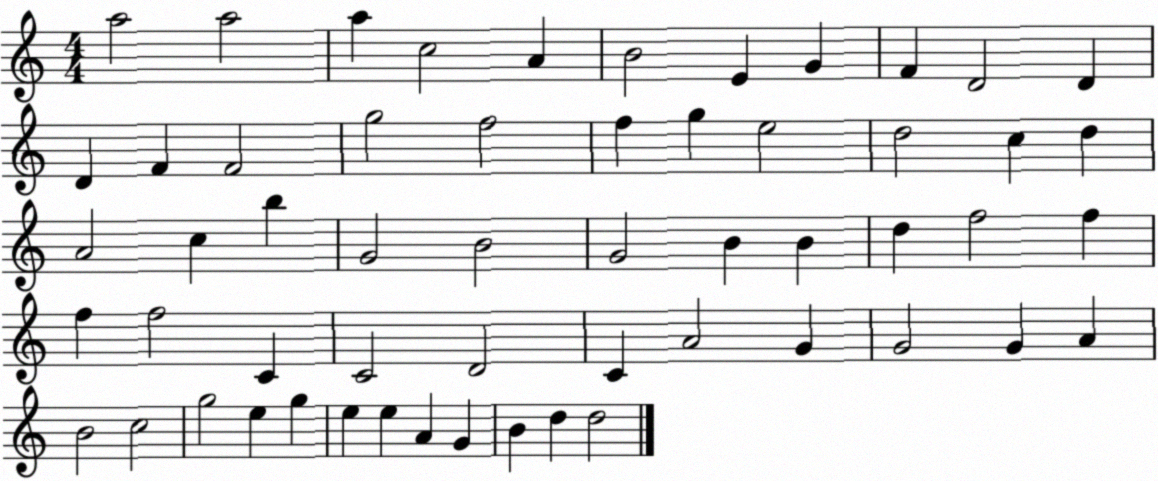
X:1
T:
M:4/4
L:1/8
K:C
a4 a4 | a2 c4 A2 | B4 E2 G2 | F2 D4 D2 |
D2 F2 F4 | g4 f4 | f2 g2 e4 | d4 c2 d2 |
A4 c2 b2 | G4 B4 | G4 B2 B2 | d2 f4 f2 |
f2 f4 C2 | C4 D4 | C2 A4 G2 | G4 G2 A2 |
B4 c4 | g4 e2 g2 | e2 e2 A2 G2 | B2 d2 d4 |]